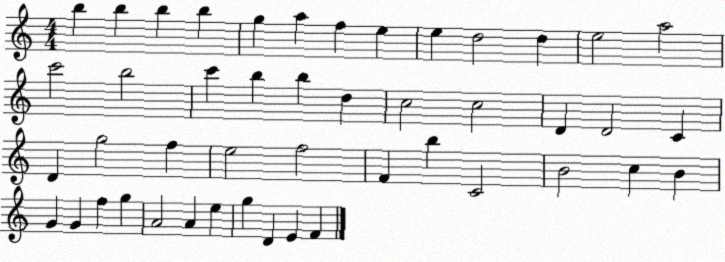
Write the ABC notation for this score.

X:1
T:
M:4/4
L:1/8
K:C
b2 b2 b2 b2 | g2 a2 f2 e2 | e2 d4 d2 | e4 a4 |
c'4 b4 | c'2 b2 b2 d2 | c4 c4 | D2 D4 C2 |
D2 g4 f2 | e4 f4 | F2 b2 C4 | B4 c2 B2 |
G2 G2 f2 g2 | A4 A2 e2 | g2 D2 E2 F2 |]